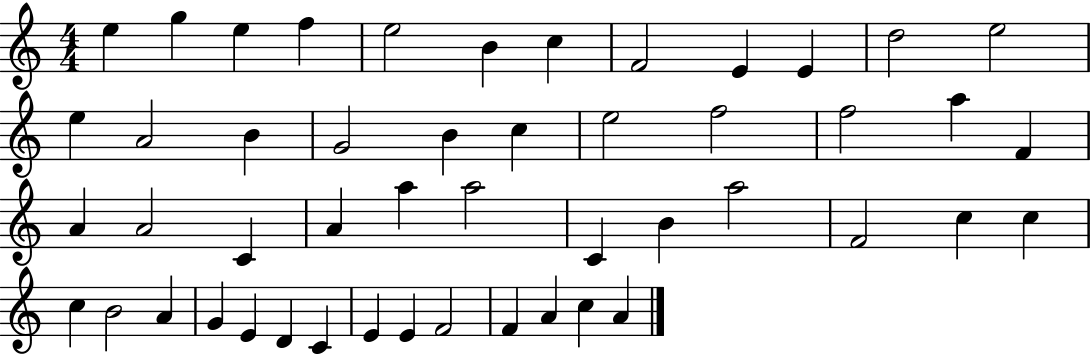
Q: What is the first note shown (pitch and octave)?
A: E5